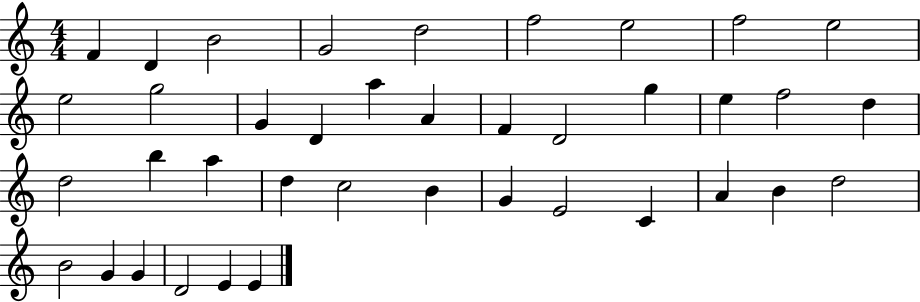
F4/q D4/q B4/h G4/h D5/h F5/h E5/h F5/h E5/h E5/h G5/h G4/q D4/q A5/q A4/q F4/q D4/h G5/q E5/q F5/h D5/q D5/h B5/q A5/q D5/q C5/h B4/q G4/q E4/h C4/q A4/q B4/q D5/h B4/h G4/q G4/q D4/h E4/q E4/q